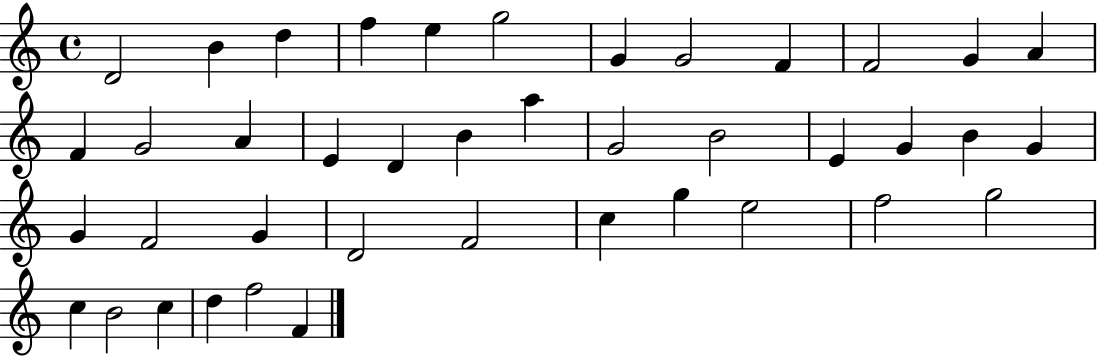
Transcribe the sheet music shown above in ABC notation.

X:1
T:
M:C
L:1/8
K:C
D4 B2 d2 | f2 e2 g4 | G2 G4 F2 | F4 G2 A2 |
F2 G4 A2 | E2 D2 B2 a2 | G4 B4 | E2 G2 B2 G2 |
G2 F4 G2 | D4 F4 | c2 g2 e4 | f4 g4 |
c2 B4 c2 | d2 f4 F2 |]